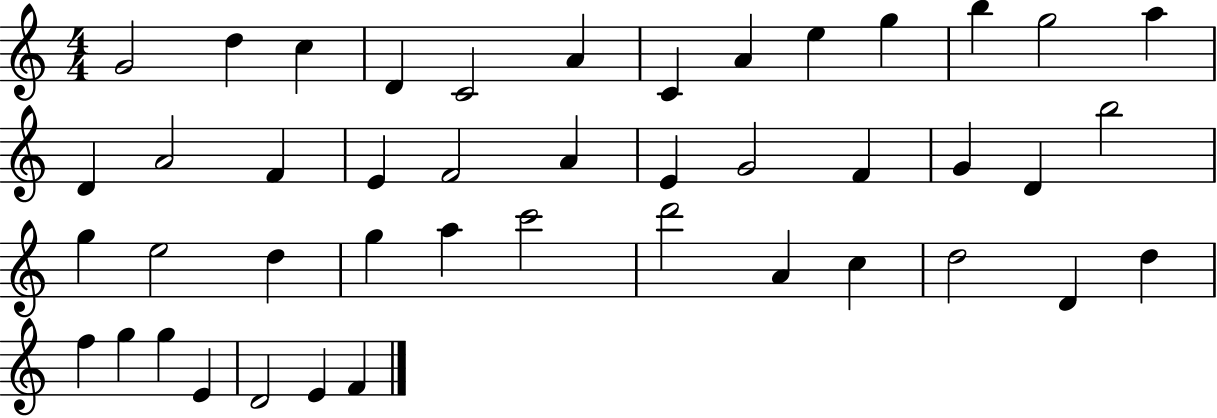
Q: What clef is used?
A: treble